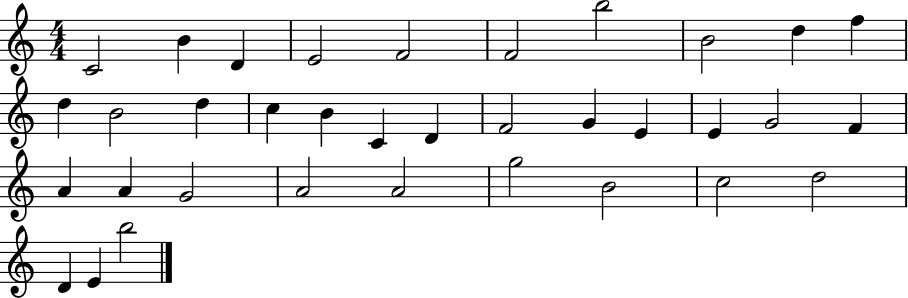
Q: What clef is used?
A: treble